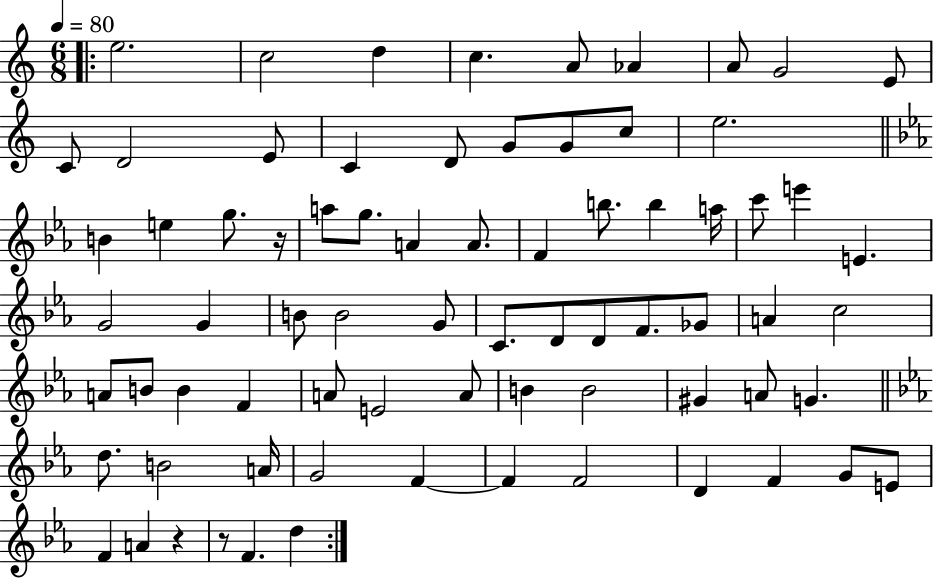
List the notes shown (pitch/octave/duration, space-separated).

E5/h. C5/h D5/q C5/q. A4/e Ab4/q A4/e G4/h E4/e C4/e D4/h E4/e C4/q D4/e G4/e G4/e C5/e E5/h. B4/q E5/q G5/e. R/s A5/e G5/e. A4/q A4/e. F4/q B5/e. B5/q A5/s C6/e E6/q E4/q. G4/h G4/q B4/e B4/h G4/e C4/e. D4/e D4/e F4/e. Gb4/e A4/q C5/h A4/e B4/e B4/q F4/q A4/e E4/h A4/e B4/q B4/h G#4/q A4/e G4/q. D5/e. B4/h A4/s G4/h F4/q F4/q F4/h D4/q F4/q G4/e E4/e F4/q A4/q R/q R/e F4/q. D5/q